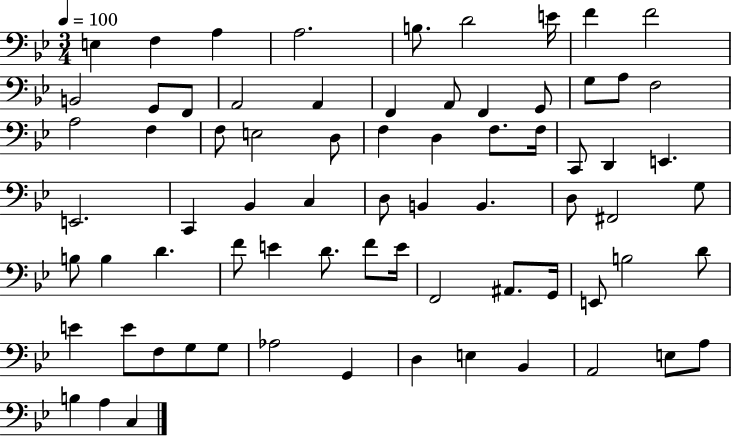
E3/q F3/q A3/q A3/h. B3/e. D4/h E4/s F4/q F4/h B2/h G2/e F2/e A2/h A2/q F2/q A2/e F2/q G2/e G3/e A3/e F3/h A3/h F3/q F3/e E3/h D3/e F3/q D3/q F3/e. F3/s C2/e D2/q E2/q. E2/h. C2/q Bb2/q C3/q D3/e B2/q B2/q. D3/e F#2/h G3/e B3/e B3/q D4/q. F4/e E4/q D4/e. F4/e E4/s F2/h A#2/e. G2/s E2/e B3/h D4/e E4/q E4/e F3/e G3/e G3/e Ab3/h G2/q D3/q E3/q Bb2/q A2/h E3/e A3/e B3/q A3/q C3/q